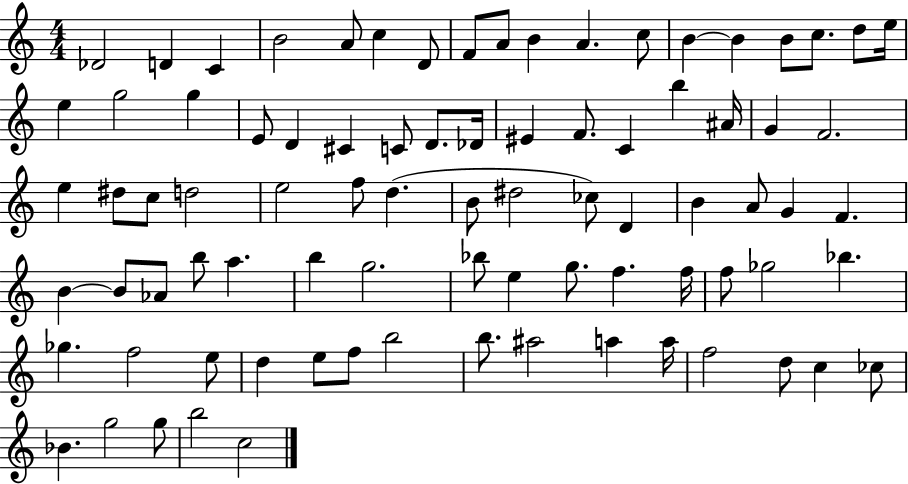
Db4/h D4/q C4/q B4/h A4/e C5/q D4/e F4/e A4/e B4/q A4/q. C5/e B4/q B4/q B4/e C5/e. D5/e E5/s E5/q G5/h G5/q E4/e D4/q C#4/q C4/e D4/e. Db4/s E#4/q F4/e. C4/q B5/q A#4/s G4/q F4/h. E5/q D#5/e C5/e D5/h E5/h F5/e D5/q. B4/e D#5/h Cb5/e D4/q B4/q A4/e G4/q F4/q. B4/q B4/e Ab4/e B5/e A5/q. B5/q G5/h. Bb5/e E5/q G5/e. F5/q. F5/s F5/e Gb5/h Bb5/q. Gb5/q. F5/h E5/e D5/q E5/e F5/e B5/h B5/e. A#5/h A5/q A5/s F5/h D5/e C5/q Cb5/e Bb4/q. G5/h G5/e B5/h C5/h